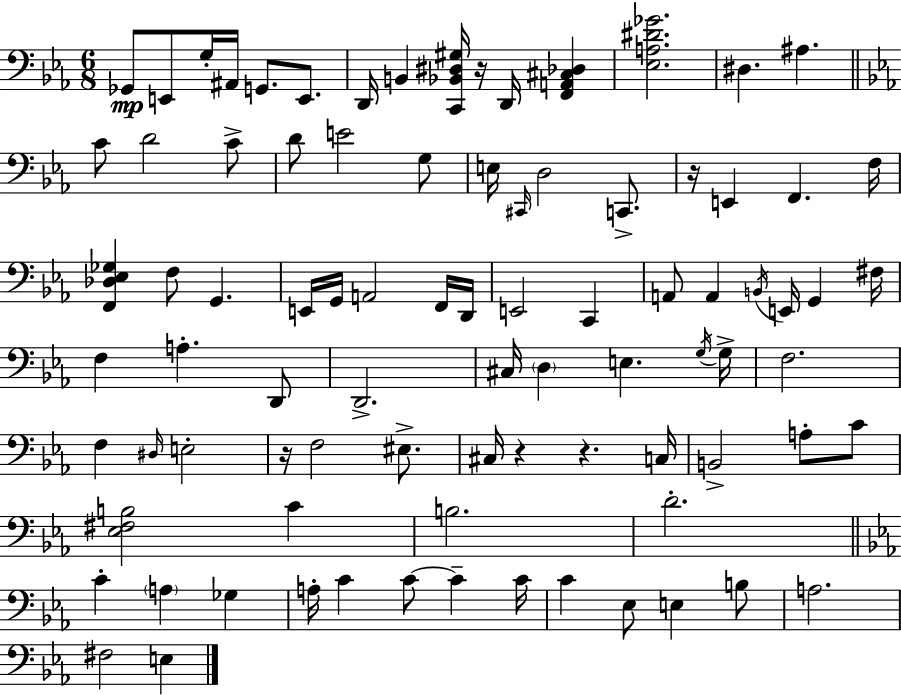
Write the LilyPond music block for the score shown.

{
  \clef bass
  \numericTimeSignature
  \time 6/8
  \key ees \major
  ges,8\mp e,8 g16-. ais,16 g,8. e,8. | d,16 b,4 <c, bes, dis gis>16 r16 d,16 <f, a, cis des>4 | <ees a dis' ges'>2. | dis4. ais4. | \break \bar "||" \break \key ees \major c'8 d'2 c'8-> | d'8 e'2 g8 | e16 \grace { cis,16 } d2 c,8.-> | r16 e,4 f,4. f16 | \break <f, des ees ges>4 f8 g,4. | e,16 g,16 a,2 f,16 d,16 | e,2 c,4 | a,8 a,4 \acciaccatura { b,16 } e,16 g,4 fis16 | \break f4 a4.-. d,8 | d,2.-> | cis16 \parenthesize d4 e4. \acciaccatura { g16 } g16-> | f2. | \break f4 \grace { dis16 } e2-. | r16 f2 eis8.-> | cis16 r4 r4. c16 | b,2-> a8-. c'8 | \break <ees fis b>2 c'4 | b2. | d'2.-. | \bar "||" \break \key c \minor c'4-. \parenthesize a4 ges4 | a16-. c'4 c'8~ c'4-- c'16 | c'4 ees8 e4 b8 | a2. | \break fis2 e4 | \bar "|."
}